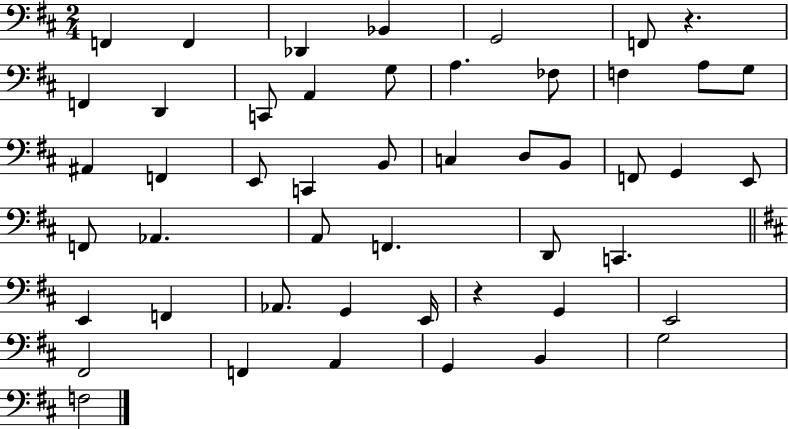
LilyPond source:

{
  \clef bass
  \numericTimeSignature
  \time 2/4
  \key d \major
  f,4 f,4 | des,4 bes,4 | g,2 | f,8 r4. | \break f,4 d,4 | c,8 a,4 g8 | a4. fes8 | f4 a8 g8 | \break ais,4 f,4 | e,8 c,4 b,8 | c4 d8 b,8 | f,8 g,4 e,8 | \break f,8 aes,4. | a,8 f,4. | d,8 c,4. | \bar "||" \break \key b \minor e,4 f,4 | aes,8. g,4 e,16 | r4 g,4 | e,2 | \break fis,2 | f,4 a,4 | g,4 b,4 | g2 | \break f2 | \bar "|."
}